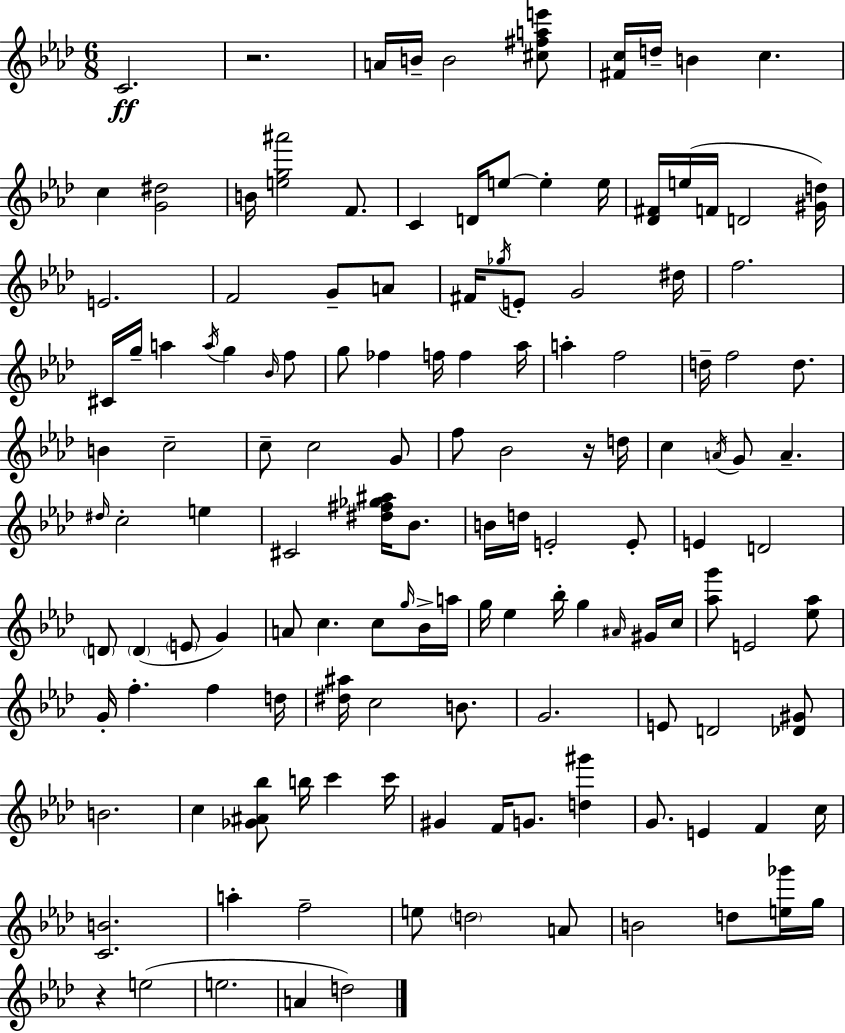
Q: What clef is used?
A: treble